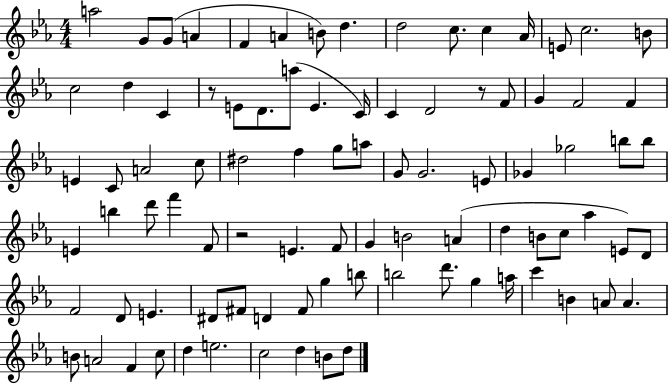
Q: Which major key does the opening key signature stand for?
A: Eb major